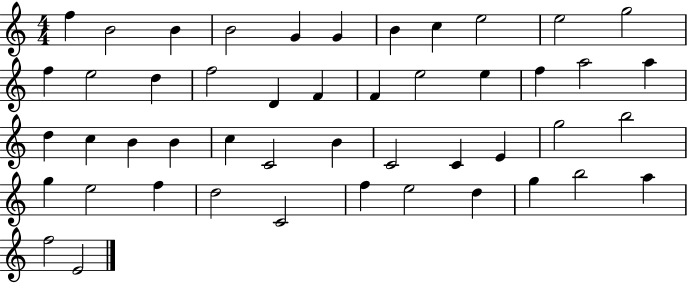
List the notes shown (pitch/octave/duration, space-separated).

F5/q B4/h B4/q B4/h G4/q G4/q B4/q C5/q E5/h E5/h G5/h F5/q E5/h D5/q F5/h D4/q F4/q F4/q E5/h E5/q F5/q A5/h A5/q D5/q C5/q B4/q B4/q C5/q C4/h B4/q C4/h C4/q E4/q G5/h B5/h G5/q E5/h F5/q D5/h C4/h F5/q E5/h D5/q G5/q B5/h A5/q F5/h E4/h